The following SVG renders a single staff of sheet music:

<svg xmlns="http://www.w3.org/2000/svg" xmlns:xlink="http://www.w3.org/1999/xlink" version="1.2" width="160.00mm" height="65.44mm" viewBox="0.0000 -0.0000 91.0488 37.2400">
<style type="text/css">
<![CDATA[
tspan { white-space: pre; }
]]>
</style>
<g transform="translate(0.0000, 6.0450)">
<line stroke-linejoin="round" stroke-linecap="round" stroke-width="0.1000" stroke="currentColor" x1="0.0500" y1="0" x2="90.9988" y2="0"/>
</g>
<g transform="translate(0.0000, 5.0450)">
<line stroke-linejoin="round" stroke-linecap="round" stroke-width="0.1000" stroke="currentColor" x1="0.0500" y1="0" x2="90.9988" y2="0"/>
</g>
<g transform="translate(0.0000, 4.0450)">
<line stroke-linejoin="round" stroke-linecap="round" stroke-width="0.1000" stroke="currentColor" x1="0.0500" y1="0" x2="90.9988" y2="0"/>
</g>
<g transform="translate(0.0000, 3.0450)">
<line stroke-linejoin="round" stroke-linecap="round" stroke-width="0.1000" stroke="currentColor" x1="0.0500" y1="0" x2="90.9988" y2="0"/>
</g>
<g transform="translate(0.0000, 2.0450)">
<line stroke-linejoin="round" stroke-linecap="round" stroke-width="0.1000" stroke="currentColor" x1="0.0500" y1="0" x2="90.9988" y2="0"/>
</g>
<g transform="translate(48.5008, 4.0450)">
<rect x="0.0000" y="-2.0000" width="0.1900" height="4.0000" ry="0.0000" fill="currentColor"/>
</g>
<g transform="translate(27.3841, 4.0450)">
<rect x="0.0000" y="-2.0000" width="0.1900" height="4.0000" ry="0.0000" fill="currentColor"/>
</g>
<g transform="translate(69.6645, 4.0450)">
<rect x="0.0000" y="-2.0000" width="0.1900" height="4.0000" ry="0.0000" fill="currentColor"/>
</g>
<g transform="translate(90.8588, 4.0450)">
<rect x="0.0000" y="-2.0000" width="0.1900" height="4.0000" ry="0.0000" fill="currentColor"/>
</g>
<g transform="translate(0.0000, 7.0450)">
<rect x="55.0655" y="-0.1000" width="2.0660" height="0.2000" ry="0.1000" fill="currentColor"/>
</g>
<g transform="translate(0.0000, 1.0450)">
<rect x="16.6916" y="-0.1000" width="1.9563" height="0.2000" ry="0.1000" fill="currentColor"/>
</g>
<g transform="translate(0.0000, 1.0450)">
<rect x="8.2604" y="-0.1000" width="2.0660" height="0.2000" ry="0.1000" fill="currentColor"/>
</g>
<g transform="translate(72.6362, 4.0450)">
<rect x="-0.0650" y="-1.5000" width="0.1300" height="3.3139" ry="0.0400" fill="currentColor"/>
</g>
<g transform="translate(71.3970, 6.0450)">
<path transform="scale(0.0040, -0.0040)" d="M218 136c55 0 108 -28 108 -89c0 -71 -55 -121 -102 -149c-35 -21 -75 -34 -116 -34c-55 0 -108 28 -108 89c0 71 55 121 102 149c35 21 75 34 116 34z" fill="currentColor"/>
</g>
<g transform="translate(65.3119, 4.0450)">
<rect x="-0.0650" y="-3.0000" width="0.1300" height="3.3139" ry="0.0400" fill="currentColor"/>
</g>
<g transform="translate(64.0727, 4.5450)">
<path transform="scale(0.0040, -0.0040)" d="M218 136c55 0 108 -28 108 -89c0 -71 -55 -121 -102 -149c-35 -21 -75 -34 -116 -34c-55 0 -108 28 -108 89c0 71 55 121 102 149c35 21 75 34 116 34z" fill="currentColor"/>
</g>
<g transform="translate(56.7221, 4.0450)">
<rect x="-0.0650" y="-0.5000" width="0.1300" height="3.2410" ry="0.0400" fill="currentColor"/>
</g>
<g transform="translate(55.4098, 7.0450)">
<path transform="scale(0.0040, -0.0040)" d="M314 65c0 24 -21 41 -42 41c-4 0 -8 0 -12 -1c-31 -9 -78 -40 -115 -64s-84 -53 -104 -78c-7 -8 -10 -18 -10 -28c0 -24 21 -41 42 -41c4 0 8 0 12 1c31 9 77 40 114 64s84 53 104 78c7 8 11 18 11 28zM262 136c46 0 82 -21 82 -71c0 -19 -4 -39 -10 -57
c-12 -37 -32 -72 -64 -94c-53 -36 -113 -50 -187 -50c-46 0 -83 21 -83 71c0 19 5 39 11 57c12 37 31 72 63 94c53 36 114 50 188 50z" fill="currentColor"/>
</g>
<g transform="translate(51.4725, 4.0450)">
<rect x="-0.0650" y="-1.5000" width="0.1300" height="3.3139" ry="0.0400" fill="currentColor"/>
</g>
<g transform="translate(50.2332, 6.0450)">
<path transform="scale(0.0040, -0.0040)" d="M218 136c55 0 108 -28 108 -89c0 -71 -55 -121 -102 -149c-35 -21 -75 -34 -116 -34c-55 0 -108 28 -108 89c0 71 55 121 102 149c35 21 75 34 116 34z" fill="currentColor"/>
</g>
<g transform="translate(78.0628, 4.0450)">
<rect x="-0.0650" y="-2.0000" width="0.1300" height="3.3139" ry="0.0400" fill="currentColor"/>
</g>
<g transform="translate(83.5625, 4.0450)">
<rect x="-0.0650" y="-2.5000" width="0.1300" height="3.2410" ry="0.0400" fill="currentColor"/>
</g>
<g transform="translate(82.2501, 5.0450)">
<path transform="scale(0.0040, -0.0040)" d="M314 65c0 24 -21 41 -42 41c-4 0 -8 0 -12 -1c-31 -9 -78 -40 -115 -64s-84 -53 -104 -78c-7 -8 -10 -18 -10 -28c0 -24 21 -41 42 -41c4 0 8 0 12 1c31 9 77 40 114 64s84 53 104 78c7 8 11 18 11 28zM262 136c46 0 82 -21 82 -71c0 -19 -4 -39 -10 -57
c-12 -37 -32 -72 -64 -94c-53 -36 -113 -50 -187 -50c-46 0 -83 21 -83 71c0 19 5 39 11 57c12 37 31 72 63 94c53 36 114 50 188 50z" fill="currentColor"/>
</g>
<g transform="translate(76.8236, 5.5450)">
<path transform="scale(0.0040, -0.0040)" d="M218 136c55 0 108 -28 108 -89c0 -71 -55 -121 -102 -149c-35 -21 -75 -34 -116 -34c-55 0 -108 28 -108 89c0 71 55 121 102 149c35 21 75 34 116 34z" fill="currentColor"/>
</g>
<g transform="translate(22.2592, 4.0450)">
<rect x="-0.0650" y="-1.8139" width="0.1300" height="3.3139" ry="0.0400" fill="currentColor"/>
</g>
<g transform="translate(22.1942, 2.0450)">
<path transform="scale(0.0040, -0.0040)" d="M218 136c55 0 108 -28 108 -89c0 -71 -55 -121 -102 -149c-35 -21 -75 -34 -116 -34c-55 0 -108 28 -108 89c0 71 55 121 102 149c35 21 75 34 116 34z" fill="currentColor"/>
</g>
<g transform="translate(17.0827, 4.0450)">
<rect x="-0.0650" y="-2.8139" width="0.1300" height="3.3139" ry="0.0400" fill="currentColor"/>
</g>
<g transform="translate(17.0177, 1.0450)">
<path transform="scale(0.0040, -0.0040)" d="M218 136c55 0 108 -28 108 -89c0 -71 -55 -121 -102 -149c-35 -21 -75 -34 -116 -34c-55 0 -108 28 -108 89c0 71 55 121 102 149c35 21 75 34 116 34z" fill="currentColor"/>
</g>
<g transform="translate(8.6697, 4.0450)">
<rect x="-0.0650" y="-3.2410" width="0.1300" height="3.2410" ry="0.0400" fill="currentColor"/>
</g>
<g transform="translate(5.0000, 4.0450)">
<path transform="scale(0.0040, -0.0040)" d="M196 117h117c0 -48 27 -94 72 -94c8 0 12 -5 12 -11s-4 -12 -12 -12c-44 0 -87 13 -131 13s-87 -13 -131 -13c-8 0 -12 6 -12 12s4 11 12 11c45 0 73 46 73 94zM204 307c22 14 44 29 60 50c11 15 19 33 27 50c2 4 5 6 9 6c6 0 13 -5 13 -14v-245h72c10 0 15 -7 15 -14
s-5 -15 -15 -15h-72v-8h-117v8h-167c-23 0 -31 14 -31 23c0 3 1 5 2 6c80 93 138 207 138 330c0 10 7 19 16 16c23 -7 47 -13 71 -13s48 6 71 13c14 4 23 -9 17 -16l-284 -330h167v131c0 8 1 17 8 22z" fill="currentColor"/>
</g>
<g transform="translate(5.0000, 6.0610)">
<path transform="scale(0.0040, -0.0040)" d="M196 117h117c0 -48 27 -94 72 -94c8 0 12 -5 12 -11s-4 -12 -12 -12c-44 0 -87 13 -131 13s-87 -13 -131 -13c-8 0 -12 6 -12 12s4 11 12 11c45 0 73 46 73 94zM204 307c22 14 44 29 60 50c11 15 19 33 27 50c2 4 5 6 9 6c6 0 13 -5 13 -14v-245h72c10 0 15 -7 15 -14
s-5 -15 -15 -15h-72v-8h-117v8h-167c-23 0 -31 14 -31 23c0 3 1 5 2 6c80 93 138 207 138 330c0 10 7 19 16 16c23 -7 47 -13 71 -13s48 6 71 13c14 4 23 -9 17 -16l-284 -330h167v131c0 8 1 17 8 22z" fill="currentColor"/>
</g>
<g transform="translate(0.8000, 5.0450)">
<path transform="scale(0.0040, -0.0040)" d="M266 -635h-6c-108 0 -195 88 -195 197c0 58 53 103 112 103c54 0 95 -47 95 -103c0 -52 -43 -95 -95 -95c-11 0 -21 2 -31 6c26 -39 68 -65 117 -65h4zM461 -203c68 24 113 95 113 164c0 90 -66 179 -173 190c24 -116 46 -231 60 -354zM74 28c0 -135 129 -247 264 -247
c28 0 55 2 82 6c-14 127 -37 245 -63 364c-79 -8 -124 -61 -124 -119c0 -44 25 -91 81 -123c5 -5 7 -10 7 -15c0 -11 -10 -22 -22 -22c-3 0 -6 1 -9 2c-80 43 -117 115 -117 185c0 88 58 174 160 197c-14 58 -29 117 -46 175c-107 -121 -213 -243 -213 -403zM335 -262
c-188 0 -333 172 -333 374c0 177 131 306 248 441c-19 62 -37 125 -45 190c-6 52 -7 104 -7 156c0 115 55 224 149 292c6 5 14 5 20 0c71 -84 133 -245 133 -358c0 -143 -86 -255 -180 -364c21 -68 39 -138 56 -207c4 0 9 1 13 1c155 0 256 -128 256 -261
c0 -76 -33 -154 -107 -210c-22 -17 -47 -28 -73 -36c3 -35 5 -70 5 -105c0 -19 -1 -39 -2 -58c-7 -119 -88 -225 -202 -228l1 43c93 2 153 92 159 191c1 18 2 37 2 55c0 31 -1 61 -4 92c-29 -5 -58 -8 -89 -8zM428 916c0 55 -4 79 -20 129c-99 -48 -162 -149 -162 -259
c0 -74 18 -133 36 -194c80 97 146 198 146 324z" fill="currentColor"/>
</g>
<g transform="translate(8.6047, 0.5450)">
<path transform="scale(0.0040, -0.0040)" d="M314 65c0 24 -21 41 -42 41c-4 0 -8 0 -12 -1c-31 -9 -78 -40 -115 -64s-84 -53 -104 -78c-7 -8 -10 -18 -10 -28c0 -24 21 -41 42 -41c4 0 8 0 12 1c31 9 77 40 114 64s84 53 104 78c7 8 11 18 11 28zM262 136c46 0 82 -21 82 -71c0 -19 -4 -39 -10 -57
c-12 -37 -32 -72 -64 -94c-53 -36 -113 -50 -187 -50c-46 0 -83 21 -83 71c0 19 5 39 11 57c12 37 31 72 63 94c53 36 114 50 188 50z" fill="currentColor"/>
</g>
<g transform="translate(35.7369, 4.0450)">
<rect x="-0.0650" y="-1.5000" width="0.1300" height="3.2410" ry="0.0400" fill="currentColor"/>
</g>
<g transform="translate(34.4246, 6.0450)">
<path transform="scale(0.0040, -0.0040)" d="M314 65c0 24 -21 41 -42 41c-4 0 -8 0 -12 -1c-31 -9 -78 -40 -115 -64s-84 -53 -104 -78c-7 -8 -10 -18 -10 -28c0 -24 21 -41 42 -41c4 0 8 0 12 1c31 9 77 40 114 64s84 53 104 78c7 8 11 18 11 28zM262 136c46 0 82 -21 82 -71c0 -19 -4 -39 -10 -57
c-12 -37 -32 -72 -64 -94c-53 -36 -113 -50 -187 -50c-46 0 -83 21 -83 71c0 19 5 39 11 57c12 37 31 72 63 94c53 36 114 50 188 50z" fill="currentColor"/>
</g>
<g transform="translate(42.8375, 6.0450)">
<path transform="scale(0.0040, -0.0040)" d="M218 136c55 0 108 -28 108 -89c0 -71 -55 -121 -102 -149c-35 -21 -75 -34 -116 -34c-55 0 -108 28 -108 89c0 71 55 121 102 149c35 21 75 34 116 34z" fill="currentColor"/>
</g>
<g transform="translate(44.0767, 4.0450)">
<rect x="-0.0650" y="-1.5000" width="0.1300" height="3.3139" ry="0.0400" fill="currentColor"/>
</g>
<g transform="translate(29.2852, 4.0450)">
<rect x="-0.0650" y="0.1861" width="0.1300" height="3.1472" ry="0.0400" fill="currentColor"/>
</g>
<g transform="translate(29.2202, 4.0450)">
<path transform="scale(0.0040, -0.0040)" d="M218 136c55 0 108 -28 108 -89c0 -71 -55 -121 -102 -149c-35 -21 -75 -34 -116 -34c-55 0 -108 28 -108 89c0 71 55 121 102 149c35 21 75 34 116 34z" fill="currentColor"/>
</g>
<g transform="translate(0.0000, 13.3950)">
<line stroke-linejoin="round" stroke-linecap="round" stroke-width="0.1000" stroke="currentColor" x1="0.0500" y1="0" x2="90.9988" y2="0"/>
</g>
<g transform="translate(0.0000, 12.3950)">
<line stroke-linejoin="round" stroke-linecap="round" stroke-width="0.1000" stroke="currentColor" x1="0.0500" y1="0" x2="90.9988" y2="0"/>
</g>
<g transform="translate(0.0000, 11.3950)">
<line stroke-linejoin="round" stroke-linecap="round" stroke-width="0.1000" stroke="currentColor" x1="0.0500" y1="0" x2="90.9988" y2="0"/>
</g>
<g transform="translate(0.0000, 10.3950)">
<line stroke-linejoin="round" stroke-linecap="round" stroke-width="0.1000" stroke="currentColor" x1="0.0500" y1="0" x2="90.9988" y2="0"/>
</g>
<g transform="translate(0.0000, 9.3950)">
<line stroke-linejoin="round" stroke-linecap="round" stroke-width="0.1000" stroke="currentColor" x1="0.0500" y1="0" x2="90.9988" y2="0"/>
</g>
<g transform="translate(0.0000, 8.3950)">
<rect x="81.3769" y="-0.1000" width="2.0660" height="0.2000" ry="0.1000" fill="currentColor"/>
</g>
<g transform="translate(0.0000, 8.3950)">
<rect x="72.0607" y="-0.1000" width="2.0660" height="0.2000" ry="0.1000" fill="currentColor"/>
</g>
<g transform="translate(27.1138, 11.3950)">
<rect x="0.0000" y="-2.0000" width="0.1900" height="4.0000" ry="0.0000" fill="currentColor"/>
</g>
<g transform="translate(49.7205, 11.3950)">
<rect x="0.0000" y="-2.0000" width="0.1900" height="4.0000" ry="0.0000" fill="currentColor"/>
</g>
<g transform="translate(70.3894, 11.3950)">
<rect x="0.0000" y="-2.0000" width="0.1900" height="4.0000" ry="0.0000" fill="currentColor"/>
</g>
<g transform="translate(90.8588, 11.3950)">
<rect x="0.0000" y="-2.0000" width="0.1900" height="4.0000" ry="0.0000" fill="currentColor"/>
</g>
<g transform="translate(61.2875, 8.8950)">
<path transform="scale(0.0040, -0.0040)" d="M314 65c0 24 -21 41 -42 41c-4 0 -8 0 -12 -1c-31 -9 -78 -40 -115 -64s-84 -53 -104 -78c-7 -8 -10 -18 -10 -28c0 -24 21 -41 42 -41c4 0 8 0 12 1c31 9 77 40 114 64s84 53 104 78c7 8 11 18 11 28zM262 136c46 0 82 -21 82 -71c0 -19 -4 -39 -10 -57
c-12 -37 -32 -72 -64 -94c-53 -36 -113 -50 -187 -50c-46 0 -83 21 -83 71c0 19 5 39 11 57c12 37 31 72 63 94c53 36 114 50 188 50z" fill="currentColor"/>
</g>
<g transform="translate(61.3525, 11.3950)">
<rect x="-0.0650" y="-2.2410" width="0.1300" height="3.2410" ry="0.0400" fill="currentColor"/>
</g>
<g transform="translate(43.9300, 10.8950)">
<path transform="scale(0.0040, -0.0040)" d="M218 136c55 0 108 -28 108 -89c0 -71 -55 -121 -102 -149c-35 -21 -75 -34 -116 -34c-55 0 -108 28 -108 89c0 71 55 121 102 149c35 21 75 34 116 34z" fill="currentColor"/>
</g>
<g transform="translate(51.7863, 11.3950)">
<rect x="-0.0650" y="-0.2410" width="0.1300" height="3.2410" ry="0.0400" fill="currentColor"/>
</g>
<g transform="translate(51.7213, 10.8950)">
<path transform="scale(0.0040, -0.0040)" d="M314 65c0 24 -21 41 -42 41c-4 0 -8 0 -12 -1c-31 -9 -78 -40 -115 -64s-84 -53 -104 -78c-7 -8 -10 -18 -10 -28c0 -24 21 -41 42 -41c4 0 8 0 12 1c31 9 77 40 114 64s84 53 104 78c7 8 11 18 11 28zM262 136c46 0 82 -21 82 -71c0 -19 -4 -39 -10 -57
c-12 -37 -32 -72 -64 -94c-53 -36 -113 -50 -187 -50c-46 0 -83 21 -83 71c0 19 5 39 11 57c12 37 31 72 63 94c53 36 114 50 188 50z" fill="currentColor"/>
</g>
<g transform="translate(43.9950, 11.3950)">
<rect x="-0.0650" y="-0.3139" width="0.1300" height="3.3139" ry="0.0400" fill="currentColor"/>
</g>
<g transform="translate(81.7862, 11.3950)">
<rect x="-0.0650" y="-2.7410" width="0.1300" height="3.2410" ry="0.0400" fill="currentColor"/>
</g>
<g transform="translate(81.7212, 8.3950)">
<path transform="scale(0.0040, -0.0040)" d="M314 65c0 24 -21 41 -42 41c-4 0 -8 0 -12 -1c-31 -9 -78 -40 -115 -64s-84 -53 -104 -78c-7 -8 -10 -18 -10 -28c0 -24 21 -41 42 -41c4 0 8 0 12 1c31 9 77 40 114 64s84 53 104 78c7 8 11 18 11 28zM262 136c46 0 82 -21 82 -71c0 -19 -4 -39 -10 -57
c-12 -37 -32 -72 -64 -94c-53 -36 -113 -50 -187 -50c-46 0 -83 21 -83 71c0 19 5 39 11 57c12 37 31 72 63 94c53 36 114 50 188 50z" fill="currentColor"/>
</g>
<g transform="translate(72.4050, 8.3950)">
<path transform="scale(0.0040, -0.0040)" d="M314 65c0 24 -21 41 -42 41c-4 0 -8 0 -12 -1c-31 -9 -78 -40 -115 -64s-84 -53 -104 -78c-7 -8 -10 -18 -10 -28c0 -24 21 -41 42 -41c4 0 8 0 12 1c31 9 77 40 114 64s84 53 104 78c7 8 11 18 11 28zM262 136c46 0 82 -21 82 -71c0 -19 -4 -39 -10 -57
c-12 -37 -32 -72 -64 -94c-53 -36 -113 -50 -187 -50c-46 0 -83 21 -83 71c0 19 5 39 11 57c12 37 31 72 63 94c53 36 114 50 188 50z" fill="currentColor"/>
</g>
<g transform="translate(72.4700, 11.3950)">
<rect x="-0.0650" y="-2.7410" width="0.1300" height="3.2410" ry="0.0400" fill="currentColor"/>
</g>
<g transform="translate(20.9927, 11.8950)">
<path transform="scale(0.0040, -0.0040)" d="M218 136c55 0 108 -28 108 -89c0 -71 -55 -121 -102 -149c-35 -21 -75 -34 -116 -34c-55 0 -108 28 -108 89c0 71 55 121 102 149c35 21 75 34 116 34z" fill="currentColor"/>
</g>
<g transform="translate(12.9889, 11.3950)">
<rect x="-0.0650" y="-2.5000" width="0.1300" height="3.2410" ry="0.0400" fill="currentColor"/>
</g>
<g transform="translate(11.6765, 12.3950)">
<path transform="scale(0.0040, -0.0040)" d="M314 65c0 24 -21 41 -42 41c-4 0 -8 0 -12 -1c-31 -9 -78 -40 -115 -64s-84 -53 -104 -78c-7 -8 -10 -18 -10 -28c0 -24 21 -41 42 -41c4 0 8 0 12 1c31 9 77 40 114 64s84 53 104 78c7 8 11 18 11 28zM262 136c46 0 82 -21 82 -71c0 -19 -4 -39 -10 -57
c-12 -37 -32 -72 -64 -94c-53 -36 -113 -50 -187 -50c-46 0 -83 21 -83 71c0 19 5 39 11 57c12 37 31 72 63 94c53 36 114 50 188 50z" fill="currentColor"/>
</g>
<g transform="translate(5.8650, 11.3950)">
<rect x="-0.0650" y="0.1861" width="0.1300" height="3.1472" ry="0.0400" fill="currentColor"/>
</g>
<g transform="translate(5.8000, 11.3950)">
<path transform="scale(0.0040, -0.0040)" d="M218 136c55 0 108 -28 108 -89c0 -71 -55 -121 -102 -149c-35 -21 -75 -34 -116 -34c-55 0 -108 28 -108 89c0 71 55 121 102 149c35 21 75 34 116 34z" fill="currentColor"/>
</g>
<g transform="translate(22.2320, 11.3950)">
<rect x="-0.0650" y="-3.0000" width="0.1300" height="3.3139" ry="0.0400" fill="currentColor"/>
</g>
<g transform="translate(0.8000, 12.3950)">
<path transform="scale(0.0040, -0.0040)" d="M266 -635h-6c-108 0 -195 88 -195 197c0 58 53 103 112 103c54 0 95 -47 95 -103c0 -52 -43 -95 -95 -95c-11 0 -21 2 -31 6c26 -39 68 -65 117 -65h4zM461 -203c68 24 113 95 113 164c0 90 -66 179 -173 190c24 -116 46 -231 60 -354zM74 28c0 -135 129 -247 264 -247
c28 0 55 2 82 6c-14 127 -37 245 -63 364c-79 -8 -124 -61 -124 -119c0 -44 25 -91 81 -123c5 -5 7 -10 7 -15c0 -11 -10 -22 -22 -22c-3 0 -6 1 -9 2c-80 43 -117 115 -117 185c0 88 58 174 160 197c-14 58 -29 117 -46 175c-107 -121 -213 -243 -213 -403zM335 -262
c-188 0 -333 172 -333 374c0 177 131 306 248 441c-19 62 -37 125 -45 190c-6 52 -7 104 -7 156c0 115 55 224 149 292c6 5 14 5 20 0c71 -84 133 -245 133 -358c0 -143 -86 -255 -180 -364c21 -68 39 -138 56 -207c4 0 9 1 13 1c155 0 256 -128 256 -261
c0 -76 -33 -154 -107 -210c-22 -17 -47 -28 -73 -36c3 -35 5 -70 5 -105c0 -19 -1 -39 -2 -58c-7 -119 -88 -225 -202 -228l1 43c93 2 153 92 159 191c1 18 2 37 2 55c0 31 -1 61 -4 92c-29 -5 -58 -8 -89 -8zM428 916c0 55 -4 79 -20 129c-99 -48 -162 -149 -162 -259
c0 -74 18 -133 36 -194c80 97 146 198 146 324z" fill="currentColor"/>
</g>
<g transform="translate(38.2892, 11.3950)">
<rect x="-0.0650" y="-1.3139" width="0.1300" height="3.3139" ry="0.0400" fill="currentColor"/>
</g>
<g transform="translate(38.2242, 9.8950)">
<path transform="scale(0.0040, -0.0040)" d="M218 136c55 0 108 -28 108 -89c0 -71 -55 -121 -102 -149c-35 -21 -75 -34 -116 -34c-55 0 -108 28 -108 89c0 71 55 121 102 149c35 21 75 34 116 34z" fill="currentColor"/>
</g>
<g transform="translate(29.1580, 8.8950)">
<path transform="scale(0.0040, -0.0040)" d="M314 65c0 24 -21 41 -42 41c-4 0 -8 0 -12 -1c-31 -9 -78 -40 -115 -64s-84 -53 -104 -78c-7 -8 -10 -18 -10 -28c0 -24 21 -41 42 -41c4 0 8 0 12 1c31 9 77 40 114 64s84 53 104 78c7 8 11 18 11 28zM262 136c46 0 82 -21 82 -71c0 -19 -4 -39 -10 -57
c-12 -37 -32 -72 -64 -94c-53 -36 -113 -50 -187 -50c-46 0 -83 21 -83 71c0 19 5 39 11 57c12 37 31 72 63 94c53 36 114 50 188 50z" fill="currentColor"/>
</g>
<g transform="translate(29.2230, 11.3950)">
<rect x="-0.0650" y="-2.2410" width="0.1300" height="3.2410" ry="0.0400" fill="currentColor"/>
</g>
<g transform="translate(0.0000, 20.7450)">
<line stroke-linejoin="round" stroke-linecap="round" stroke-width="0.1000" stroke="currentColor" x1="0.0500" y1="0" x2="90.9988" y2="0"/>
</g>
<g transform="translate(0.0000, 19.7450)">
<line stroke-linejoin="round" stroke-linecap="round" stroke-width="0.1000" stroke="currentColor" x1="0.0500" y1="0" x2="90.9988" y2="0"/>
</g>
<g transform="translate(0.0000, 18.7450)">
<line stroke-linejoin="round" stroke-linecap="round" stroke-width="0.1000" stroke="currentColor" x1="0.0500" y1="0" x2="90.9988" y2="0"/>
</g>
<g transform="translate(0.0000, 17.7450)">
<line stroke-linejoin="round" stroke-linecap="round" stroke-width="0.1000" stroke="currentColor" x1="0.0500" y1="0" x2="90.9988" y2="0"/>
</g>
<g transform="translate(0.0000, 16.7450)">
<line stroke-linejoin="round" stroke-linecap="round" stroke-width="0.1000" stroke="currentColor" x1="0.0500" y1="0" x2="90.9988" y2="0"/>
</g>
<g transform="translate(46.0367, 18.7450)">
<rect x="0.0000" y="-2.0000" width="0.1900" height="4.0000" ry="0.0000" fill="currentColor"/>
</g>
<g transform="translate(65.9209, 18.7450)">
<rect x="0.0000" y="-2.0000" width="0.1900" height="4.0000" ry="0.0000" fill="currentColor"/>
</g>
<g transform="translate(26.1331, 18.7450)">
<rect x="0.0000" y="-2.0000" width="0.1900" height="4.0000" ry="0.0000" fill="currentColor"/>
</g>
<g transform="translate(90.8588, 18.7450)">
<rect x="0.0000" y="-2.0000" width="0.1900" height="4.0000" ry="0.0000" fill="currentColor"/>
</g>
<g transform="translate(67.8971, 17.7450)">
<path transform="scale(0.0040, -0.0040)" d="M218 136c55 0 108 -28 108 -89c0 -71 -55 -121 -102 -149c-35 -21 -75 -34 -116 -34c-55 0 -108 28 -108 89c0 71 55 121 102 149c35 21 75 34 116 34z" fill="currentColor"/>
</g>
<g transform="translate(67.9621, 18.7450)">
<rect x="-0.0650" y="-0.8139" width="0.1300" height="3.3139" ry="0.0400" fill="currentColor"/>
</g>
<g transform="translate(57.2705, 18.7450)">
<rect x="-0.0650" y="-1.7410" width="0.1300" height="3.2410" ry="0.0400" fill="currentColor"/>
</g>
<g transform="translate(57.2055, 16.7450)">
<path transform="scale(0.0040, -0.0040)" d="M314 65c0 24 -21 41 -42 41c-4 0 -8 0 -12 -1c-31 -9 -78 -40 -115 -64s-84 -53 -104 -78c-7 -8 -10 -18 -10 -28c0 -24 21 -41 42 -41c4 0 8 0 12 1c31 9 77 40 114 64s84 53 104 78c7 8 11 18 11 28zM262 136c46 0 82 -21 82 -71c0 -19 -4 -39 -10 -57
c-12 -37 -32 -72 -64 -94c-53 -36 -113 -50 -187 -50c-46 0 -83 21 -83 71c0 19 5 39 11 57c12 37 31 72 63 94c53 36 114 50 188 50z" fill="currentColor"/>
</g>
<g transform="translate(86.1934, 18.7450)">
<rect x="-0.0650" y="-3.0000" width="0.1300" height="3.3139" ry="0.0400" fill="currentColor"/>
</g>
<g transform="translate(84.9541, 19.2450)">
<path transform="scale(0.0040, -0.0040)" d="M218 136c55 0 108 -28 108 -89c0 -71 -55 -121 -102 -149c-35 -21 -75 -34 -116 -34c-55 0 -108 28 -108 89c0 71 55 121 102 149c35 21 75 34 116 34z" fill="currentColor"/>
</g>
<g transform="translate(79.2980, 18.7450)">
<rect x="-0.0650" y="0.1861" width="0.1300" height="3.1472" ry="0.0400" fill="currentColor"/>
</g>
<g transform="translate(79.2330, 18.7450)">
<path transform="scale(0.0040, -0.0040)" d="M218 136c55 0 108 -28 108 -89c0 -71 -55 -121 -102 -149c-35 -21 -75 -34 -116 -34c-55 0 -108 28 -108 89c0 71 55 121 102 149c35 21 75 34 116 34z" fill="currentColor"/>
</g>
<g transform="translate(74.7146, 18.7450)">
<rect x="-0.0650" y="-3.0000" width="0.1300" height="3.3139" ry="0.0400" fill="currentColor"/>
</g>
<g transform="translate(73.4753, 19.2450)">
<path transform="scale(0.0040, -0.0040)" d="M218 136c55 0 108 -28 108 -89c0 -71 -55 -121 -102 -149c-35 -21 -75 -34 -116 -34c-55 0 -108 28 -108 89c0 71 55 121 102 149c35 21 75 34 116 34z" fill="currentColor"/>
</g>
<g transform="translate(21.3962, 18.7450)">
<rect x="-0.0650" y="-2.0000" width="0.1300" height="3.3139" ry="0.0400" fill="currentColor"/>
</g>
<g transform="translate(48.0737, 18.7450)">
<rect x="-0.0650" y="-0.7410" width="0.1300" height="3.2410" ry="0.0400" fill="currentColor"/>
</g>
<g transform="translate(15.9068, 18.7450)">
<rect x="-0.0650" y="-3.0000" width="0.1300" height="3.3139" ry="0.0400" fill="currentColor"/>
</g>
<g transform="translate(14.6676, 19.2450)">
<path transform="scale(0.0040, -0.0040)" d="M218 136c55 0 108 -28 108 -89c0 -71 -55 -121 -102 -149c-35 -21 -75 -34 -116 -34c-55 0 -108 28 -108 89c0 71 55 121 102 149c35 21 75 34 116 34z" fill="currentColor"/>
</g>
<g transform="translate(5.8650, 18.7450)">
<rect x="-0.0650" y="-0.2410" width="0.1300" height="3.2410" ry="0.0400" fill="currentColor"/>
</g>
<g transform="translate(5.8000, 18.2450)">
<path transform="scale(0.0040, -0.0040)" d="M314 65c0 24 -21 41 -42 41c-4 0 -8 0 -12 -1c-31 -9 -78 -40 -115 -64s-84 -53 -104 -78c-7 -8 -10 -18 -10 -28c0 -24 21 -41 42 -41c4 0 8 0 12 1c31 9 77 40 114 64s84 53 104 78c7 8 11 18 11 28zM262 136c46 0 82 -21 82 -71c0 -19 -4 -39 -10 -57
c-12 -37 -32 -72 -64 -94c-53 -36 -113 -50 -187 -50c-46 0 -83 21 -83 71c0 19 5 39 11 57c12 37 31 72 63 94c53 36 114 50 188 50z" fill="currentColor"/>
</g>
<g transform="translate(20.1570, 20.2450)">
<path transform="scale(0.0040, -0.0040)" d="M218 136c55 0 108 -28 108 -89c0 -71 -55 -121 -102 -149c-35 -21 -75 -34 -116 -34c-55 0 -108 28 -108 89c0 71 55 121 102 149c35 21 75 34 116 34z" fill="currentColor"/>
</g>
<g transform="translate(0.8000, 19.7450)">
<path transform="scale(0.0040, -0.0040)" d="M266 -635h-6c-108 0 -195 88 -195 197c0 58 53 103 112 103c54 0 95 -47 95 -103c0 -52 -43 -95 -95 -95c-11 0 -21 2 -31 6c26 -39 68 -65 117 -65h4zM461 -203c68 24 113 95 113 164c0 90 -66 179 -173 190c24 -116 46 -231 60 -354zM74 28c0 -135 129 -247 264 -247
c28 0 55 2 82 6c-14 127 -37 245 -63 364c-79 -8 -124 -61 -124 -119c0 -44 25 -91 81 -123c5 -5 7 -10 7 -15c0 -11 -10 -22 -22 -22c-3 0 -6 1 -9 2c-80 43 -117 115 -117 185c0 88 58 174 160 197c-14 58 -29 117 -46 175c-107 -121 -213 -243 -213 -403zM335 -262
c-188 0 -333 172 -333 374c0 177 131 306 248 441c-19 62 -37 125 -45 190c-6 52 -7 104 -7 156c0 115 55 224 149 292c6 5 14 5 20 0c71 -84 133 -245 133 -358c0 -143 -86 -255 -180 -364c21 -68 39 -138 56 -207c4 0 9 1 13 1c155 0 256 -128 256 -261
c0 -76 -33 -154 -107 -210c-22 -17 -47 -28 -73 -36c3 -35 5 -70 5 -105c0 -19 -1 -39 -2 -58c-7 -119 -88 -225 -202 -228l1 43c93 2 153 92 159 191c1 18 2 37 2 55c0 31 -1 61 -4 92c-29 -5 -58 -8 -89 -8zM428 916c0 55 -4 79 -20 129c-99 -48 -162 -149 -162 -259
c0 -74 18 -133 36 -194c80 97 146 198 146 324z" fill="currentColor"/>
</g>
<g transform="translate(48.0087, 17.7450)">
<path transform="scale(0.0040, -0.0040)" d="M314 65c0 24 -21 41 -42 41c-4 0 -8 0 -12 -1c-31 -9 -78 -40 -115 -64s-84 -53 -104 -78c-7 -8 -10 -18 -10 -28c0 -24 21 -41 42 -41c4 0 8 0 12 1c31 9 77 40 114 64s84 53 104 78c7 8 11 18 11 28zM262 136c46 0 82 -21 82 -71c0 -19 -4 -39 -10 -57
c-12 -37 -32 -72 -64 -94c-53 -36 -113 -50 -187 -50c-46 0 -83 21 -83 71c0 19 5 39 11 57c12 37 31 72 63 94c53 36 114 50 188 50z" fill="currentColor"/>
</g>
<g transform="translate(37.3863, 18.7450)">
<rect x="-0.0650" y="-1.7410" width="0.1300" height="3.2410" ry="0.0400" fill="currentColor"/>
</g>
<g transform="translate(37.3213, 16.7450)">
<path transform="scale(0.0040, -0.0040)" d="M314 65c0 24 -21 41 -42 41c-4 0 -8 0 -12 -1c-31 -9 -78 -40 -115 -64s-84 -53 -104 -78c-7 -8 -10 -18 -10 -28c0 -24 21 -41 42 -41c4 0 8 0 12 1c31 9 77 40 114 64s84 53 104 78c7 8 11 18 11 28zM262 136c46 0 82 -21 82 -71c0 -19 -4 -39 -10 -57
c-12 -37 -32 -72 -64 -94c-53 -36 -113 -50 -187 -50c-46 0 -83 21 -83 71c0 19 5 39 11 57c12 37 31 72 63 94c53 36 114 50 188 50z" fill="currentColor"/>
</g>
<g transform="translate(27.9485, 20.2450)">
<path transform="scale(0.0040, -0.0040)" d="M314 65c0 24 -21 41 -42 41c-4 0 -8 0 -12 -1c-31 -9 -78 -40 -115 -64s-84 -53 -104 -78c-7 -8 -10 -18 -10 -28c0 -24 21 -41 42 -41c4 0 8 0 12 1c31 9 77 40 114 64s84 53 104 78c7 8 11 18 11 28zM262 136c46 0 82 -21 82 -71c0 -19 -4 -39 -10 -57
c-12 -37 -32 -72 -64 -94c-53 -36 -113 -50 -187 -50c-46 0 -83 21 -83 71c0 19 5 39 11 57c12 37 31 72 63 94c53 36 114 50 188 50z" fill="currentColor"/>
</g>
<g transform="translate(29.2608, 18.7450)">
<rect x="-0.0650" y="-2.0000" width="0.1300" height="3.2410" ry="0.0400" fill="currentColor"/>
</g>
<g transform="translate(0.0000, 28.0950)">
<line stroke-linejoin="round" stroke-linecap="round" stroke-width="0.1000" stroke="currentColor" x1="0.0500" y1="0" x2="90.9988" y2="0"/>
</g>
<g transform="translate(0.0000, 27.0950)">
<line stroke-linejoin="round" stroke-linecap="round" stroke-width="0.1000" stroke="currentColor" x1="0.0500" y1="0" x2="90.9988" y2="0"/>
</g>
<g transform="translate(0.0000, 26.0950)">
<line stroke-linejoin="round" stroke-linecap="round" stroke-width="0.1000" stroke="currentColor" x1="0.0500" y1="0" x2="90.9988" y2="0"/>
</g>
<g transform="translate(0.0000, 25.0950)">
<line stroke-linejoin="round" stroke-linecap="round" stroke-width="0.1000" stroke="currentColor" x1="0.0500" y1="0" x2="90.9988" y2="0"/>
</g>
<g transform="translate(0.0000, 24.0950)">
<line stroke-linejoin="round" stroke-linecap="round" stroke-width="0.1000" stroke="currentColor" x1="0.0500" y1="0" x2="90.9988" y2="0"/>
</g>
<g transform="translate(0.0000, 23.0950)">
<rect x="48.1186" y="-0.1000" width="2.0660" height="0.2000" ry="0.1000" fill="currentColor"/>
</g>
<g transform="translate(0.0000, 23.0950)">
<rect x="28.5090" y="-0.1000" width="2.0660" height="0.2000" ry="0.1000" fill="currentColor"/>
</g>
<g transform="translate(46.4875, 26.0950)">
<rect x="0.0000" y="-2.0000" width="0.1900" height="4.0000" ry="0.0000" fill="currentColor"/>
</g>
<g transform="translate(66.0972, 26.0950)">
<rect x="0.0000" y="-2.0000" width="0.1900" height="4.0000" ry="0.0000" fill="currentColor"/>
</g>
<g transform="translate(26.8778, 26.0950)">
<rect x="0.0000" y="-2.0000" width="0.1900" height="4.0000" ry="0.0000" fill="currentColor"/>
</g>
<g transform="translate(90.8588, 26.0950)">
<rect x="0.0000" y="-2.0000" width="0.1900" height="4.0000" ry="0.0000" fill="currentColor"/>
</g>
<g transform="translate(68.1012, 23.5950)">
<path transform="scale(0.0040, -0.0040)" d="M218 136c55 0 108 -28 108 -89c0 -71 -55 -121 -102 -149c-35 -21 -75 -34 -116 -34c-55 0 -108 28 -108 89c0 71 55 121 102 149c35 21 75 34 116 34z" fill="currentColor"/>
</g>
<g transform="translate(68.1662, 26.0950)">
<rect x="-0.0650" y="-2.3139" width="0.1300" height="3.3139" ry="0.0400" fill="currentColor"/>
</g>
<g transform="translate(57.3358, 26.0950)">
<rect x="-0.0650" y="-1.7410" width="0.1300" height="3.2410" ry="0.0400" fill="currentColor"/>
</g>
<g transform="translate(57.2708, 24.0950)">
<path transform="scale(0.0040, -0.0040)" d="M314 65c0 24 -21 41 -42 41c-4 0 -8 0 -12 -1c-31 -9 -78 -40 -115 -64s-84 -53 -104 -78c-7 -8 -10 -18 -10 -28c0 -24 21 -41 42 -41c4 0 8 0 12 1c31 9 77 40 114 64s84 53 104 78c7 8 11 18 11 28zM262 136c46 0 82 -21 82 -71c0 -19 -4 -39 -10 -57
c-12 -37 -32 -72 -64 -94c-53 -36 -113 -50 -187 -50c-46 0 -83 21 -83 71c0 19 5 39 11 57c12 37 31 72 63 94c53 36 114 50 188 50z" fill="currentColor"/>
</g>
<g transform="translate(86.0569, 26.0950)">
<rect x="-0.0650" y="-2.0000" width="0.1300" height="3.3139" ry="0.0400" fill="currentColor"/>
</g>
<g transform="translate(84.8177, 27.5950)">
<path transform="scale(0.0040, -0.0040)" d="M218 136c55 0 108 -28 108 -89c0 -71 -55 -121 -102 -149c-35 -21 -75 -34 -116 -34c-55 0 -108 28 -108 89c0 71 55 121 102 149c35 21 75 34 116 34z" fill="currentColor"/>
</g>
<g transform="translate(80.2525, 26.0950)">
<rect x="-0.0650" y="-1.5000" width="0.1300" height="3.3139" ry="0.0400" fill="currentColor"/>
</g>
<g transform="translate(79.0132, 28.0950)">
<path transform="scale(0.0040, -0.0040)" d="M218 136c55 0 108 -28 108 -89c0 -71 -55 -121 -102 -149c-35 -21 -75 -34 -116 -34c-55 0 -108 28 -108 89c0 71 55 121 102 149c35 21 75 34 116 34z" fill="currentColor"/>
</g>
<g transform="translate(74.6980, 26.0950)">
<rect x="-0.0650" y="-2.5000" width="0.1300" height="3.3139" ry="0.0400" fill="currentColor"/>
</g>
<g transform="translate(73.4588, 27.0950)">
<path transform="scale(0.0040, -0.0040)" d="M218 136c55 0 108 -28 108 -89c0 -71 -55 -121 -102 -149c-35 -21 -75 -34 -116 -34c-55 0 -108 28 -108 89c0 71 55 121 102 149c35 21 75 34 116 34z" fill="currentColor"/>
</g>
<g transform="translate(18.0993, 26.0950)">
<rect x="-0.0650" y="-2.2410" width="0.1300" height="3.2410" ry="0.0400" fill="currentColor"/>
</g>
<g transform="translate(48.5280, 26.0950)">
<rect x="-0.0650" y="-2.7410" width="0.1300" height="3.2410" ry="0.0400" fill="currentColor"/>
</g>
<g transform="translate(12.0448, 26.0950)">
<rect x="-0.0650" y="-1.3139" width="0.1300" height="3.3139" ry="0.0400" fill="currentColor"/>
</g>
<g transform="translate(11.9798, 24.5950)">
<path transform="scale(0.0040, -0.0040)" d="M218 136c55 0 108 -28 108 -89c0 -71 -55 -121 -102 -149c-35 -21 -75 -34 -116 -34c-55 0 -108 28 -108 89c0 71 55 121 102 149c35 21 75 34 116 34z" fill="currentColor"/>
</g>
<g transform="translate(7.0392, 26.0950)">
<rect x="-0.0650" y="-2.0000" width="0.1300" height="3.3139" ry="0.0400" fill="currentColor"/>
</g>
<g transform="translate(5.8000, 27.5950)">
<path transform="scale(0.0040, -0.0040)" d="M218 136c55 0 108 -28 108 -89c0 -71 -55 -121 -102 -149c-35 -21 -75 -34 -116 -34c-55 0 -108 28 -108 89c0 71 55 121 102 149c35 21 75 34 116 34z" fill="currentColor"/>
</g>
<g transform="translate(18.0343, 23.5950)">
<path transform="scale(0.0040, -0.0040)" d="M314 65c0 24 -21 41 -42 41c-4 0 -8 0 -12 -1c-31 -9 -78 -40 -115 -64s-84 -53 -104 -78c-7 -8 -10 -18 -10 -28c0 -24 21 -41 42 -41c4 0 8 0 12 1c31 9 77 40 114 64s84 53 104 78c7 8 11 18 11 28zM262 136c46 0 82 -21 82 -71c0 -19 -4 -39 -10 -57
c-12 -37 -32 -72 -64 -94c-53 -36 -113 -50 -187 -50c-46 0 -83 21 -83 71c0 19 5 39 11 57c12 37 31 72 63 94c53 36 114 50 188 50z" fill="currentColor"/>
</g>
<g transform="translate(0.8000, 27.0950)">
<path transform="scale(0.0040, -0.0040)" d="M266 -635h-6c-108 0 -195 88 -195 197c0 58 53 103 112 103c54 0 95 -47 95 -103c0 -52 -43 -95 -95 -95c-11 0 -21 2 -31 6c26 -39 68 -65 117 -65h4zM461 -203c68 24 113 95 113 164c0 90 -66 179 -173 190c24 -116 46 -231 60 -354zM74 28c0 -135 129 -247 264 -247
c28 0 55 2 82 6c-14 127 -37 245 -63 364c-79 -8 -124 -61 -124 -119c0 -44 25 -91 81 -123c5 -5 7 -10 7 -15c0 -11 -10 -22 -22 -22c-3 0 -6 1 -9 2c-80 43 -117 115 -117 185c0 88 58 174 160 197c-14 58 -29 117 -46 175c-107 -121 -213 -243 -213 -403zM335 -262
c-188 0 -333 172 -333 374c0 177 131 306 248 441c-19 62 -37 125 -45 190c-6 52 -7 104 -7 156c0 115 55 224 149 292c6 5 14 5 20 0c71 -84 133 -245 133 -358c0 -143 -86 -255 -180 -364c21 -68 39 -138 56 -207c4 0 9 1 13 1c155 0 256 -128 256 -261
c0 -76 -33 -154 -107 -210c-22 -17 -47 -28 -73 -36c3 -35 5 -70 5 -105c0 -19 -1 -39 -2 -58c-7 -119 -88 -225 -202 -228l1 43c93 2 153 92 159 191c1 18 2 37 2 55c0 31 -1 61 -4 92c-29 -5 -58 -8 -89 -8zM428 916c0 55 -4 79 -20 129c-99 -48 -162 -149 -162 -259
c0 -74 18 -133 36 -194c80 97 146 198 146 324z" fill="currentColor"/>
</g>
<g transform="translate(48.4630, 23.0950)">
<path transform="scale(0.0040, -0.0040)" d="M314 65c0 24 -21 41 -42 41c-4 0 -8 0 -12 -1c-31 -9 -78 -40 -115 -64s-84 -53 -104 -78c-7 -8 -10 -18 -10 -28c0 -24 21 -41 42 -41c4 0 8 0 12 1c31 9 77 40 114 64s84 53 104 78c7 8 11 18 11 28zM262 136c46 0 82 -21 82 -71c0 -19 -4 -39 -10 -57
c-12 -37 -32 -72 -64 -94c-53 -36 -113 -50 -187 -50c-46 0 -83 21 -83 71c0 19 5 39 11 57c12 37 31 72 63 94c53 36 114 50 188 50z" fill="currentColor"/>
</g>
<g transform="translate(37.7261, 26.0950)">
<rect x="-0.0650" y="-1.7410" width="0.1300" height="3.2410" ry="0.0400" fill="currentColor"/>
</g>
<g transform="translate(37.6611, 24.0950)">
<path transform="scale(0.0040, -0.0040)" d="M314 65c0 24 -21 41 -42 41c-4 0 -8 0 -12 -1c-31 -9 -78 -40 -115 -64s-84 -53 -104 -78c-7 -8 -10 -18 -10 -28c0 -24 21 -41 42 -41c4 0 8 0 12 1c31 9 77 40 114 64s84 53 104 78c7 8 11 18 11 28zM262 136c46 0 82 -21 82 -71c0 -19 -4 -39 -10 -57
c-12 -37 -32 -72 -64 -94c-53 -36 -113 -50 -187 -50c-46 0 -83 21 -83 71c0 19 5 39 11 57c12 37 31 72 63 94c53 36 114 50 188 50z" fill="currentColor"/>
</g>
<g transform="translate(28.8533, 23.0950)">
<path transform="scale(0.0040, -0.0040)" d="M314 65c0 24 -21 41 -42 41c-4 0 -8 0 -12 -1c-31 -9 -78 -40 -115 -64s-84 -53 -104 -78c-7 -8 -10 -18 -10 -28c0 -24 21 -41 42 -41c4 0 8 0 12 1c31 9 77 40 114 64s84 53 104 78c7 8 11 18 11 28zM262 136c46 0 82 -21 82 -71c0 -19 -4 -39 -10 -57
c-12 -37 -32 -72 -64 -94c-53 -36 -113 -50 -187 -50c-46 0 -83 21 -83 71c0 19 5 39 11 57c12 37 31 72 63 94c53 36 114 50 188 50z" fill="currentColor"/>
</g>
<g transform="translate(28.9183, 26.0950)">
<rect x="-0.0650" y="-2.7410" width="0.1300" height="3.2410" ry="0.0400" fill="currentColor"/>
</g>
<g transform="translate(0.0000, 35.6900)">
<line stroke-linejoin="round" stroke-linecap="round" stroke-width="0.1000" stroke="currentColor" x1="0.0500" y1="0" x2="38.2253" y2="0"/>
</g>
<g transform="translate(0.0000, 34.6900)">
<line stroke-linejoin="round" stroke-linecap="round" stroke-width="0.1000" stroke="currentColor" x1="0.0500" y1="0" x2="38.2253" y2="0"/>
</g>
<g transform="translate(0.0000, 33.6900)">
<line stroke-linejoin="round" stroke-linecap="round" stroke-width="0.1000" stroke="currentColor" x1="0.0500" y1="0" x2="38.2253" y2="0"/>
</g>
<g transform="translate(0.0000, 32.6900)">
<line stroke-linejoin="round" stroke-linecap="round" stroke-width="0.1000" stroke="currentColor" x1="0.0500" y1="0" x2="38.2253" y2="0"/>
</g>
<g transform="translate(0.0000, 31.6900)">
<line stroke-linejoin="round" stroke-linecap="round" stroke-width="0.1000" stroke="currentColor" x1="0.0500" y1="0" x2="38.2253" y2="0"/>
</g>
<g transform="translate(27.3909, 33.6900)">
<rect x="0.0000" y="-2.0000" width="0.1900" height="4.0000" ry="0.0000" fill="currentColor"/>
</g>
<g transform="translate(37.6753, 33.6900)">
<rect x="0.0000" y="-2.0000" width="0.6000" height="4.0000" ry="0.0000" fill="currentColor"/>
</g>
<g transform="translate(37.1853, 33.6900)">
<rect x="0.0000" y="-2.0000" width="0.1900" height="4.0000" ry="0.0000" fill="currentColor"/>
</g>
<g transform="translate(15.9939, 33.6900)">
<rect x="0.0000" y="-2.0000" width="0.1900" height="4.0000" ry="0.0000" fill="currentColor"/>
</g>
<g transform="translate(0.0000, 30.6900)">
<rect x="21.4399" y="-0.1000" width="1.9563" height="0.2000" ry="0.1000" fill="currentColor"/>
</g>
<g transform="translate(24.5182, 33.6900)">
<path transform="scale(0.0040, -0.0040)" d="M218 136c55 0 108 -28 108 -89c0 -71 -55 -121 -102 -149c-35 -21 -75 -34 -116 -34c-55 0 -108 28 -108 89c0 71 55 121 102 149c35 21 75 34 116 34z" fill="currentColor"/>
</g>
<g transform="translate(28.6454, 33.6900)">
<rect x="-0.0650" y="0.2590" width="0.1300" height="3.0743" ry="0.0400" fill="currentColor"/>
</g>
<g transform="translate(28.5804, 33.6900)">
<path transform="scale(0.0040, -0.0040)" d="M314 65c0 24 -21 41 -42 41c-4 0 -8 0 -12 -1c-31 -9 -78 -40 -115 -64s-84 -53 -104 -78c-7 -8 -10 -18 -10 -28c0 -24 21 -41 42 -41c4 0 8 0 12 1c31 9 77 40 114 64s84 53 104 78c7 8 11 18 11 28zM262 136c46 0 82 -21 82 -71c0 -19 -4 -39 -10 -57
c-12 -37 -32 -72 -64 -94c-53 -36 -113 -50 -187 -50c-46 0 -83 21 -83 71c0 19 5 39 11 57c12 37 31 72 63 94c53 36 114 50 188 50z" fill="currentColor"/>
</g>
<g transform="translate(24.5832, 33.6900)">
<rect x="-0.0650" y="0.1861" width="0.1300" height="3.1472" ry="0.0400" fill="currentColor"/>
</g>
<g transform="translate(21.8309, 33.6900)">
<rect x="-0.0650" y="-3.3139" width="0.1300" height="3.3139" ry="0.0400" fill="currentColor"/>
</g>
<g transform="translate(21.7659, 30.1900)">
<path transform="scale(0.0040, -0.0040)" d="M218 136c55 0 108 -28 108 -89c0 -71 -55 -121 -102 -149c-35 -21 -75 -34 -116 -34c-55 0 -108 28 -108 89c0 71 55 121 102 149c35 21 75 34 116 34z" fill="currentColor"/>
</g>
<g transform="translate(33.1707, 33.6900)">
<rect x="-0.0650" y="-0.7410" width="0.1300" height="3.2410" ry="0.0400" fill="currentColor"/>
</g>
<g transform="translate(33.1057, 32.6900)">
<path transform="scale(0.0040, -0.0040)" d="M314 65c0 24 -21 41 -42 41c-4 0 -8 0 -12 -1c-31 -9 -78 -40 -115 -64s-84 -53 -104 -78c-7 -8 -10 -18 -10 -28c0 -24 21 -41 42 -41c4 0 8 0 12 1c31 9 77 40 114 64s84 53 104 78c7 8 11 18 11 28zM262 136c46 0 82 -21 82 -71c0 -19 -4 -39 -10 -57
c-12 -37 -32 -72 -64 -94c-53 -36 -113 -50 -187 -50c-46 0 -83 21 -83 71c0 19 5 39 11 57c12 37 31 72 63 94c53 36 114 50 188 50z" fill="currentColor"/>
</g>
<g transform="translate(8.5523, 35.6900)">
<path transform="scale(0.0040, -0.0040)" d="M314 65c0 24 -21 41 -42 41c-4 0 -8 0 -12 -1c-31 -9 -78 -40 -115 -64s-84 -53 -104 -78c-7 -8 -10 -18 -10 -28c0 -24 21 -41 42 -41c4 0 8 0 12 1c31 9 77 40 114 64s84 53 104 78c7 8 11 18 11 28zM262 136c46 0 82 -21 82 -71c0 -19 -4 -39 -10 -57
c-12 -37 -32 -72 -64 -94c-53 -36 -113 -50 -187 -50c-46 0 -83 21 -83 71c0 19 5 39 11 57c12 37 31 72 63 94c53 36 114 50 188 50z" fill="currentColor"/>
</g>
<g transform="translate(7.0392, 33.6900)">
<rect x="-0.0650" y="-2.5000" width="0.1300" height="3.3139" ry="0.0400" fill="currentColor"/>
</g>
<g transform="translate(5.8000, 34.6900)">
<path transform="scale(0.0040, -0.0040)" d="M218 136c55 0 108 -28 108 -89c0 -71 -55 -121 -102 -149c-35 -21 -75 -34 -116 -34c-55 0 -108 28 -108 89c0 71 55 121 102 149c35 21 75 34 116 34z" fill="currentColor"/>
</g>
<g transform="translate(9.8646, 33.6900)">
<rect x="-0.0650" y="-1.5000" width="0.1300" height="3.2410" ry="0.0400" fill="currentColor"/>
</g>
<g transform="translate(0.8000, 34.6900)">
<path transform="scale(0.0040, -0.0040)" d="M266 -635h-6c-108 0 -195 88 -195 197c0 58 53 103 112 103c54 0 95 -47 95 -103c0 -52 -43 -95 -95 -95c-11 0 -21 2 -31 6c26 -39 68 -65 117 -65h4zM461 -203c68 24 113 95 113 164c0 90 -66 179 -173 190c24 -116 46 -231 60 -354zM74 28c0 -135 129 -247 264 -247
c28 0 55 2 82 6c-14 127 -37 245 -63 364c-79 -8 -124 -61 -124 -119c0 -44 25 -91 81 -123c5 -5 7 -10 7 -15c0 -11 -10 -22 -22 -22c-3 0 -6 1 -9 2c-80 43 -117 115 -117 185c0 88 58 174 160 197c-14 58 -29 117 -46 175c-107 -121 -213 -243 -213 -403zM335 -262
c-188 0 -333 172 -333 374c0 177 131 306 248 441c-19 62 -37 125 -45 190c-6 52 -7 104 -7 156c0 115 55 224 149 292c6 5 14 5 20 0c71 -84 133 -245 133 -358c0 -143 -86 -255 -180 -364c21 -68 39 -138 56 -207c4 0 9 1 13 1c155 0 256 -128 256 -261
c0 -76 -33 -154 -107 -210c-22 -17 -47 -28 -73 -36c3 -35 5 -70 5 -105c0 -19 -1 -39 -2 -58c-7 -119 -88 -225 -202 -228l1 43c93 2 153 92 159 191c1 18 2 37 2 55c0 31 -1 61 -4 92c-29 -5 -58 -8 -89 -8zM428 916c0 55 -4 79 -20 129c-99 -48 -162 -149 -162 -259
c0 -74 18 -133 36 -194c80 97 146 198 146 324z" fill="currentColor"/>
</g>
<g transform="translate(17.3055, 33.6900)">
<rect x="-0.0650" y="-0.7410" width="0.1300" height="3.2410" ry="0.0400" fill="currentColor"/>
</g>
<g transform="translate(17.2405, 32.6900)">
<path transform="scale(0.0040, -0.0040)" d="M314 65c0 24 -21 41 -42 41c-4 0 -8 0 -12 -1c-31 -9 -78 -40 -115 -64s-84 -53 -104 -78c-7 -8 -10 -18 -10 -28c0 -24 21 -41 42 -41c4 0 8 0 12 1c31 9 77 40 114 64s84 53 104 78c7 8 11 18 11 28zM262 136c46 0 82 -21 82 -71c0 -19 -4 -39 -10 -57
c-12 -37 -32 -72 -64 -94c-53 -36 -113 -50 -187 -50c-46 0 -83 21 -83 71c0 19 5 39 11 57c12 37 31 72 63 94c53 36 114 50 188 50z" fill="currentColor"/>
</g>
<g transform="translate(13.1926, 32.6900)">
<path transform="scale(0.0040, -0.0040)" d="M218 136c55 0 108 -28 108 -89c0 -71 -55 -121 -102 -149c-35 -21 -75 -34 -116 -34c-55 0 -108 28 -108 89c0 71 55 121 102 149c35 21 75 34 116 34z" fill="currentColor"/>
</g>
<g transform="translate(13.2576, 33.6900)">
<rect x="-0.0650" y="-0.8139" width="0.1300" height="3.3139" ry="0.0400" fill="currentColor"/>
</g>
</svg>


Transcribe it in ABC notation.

X:1
T:
M:4/4
L:1/8
K:C
b4 a2 f2 | B2 E4 E2 | E2 C4 A2 | E2 F2 G4 |
B2 G4 A2 | g4 e2 c2 | c4 g4 | a4 a4 |
c4 A2 F2 | F4 f4 | d4 f4 | d2 A2 B2 A2 |
F2 e2 g4 | a4 f4 | a4 f4 | g2 G2 E2 F2 |
G2 E4 d2 | d4 b2 B2 | B4 d4 |]